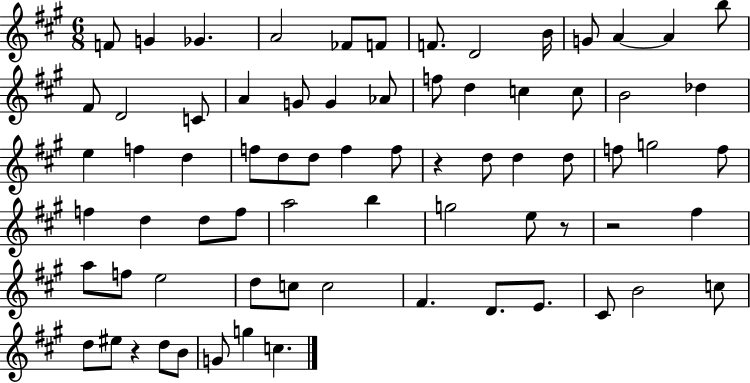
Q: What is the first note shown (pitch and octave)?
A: F4